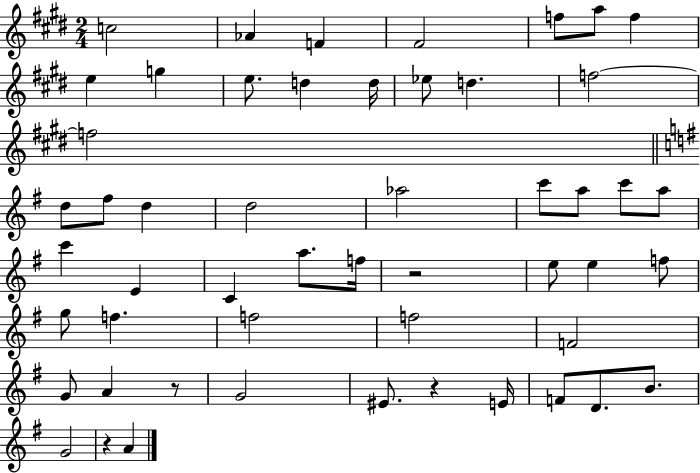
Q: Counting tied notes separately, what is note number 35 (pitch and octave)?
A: F5